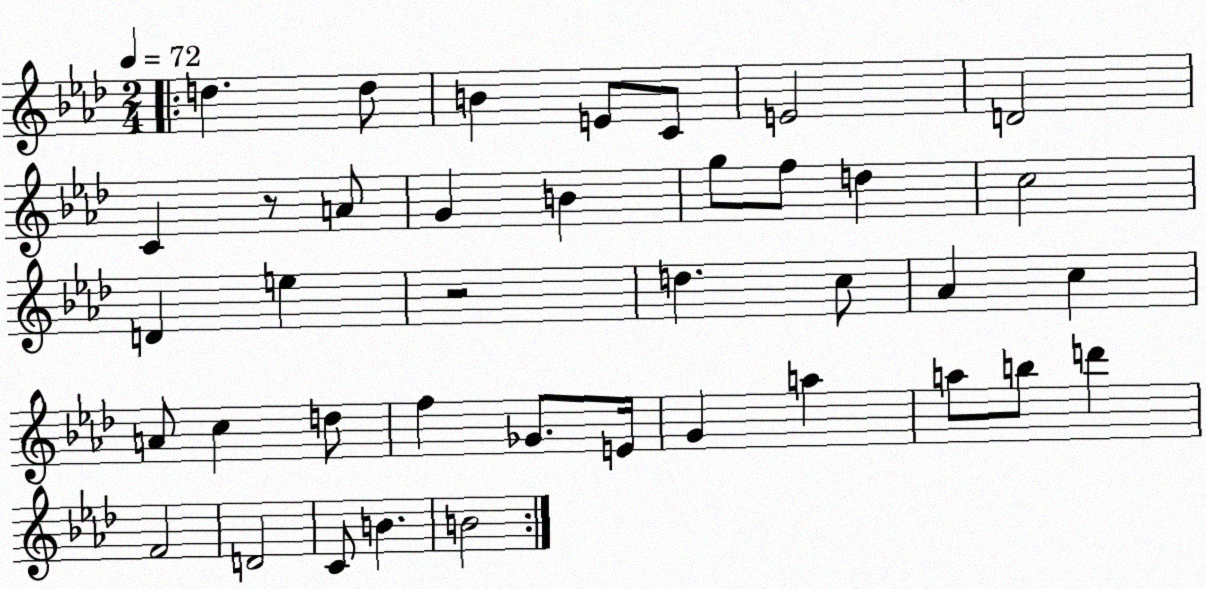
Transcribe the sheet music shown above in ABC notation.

X:1
T:
M:2/4
L:1/8
Q:1/4=72
K:Ab
|: =d3 =d | =B2 =E C | =E4 | =D4 |
C2 z =A | G2 =B2 | g f =d2 | c4 |
=D2 =e2 | z4 | =d3 c | A2 c2 |
=A c2 =d | f2 _G3/2 =E/2 | G2 =a2 | =a =b =d'2 |
F4 | =D4 | C =B3 | =B4 :|